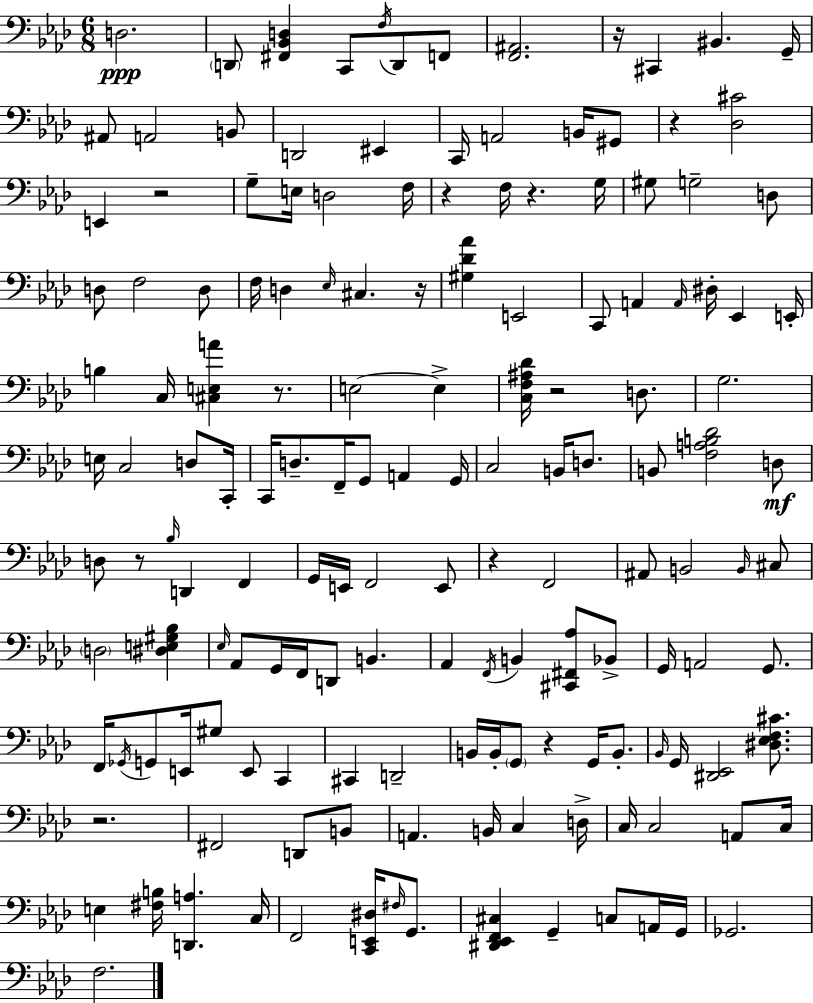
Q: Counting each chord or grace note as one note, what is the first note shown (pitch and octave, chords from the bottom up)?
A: D3